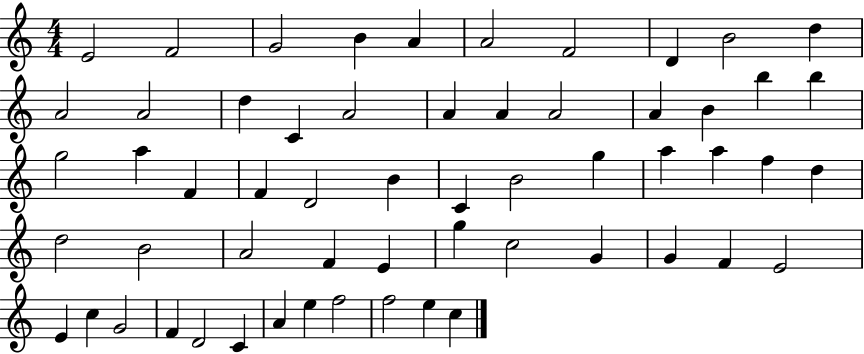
{
  \clef treble
  \numericTimeSignature
  \time 4/4
  \key c \major
  e'2 f'2 | g'2 b'4 a'4 | a'2 f'2 | d'4 b'2 d''4 | \break a'2 a'2 | d''4 c'4 a'2 | a'4 a'4 a'2 | a'4 b'4 b''4 b''4 | \break g''2 a''4 f'4 | f'4 d'2 b'4 | c'4 b'2 g''4 | a''4 a''4 f''4 d''4 | \break d''2 b'2 | a'2 f'4 e'4 | g''4 c''2 g'4 | g'4 f'4 e'2 | \break e'4 c''4 g'2 | f'4 d'2 c'4 | a'4 e''4 f''2 | f''2 e''4 c''4 | \break \bar "|."
}